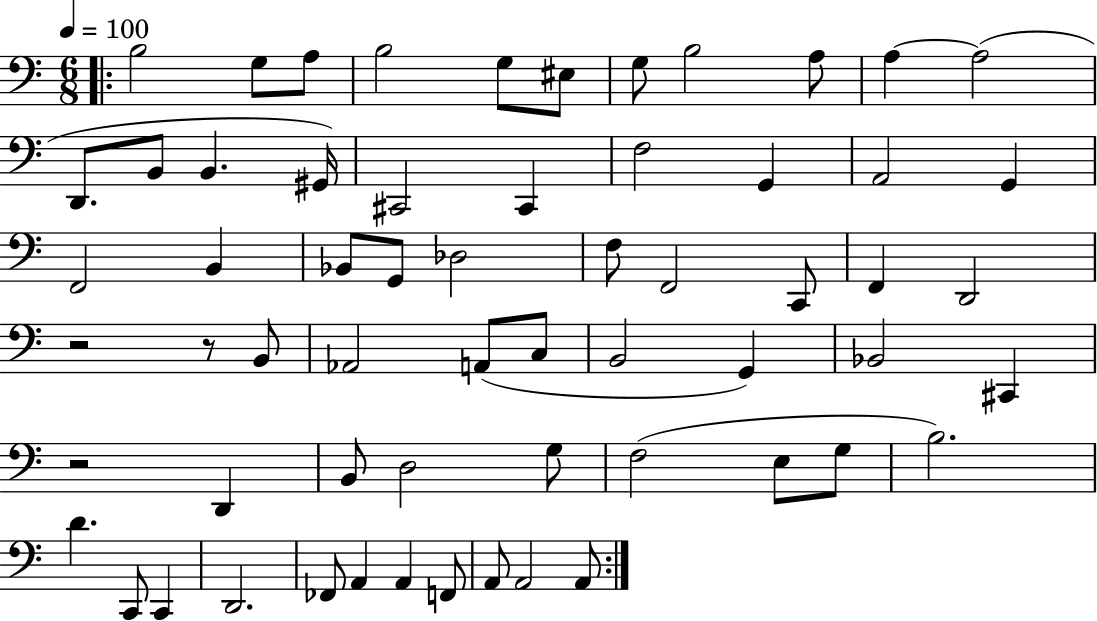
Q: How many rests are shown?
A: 3